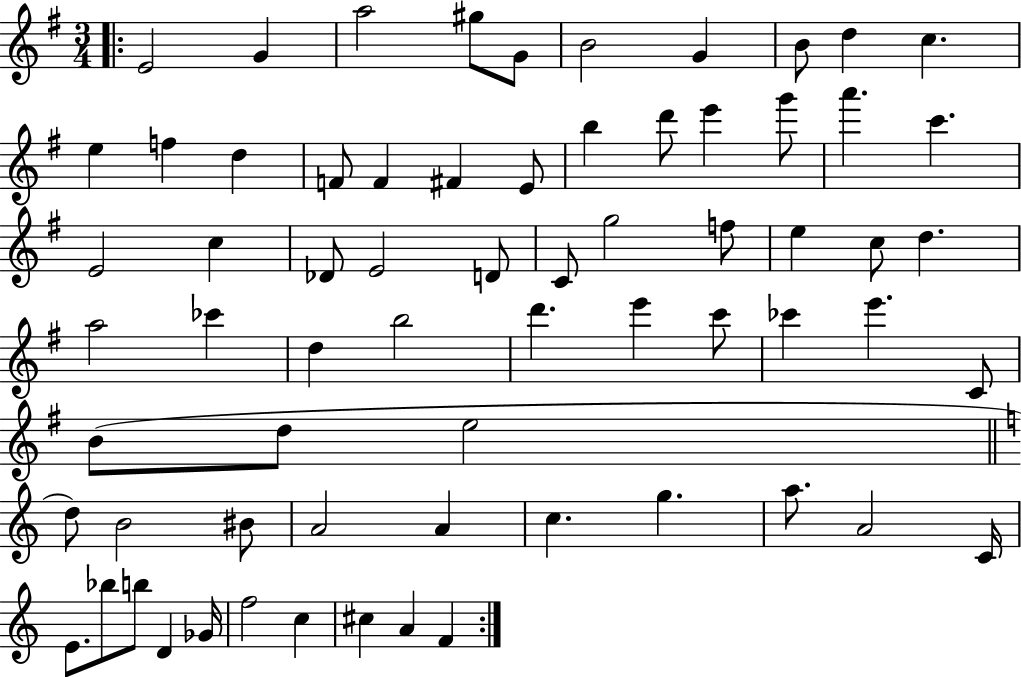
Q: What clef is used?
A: treble